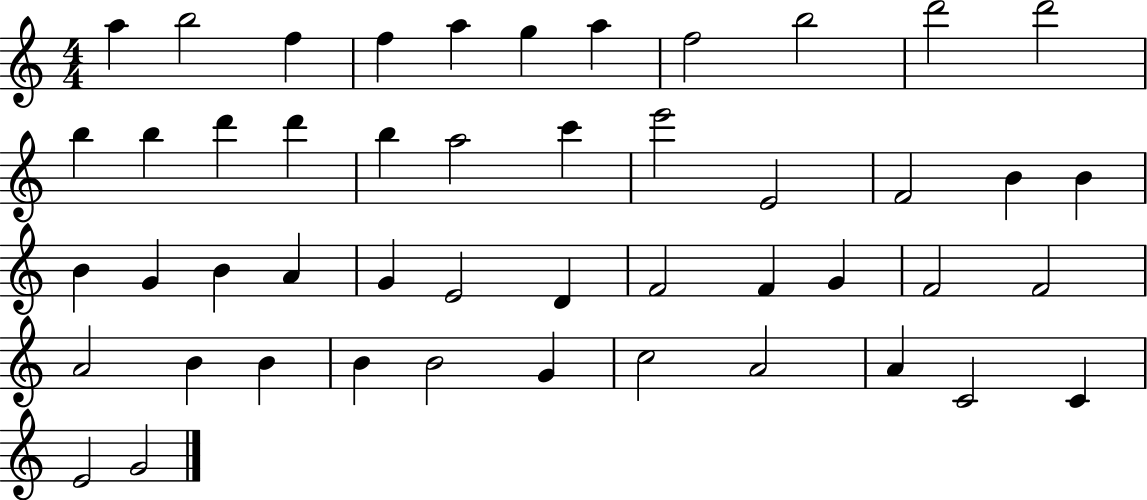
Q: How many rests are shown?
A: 0